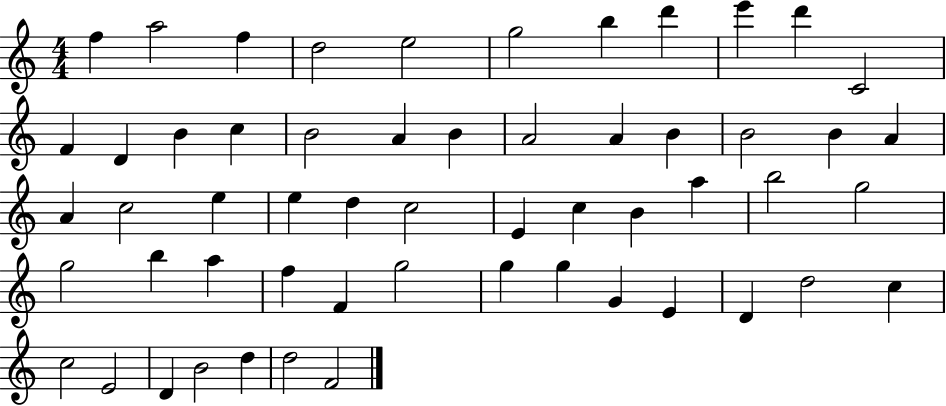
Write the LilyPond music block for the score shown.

{
  \clef treble
  \numericTimeSignature
  \time 4/4
  \key c \major
  f''4 a''2 f''4 | d''2 e''2 | g''2 b''4 d'''4 | e'''4 d'''4 c'2 | \break f'4 d'4 b'4 c''4 | b'2 a'4 b'4 | a'2 a'4 b'4 | b'2 b'4 a'4 | \break a'4 c''2 e''4 | e''4 d''4 c''2 | e'4 c''4 b'4 a''4 | b''2 g''2 | \break g''2 b''4 a''4 | f''4 f'4 g''2 | g''4 g''4 g'4 e'4 | d'4 d''2 c''4 | \break c''2 e'2 | d'4 b'2 d''4 | d''2 f'2 | \bar "|."
}